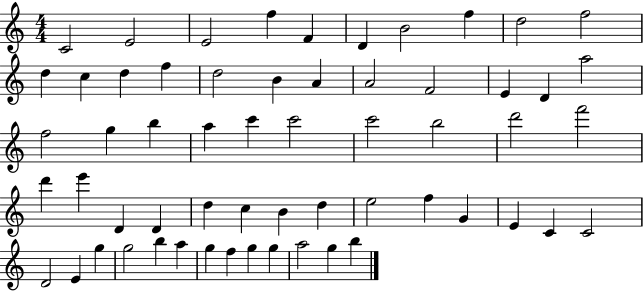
{
  \clef treble
  \numericTimeSignature
  \time 4/4
  \key c \major
  c'2 e'2 | e'2 f''4 f'4 | d'4 b'2 f''4 | d''2 f''2 | \break d''4 c''4 d''4 f''4 | d''2 b'4 a'4 | a'2 f'2 | e'4 d'4 a''2 | \break f''2 g''4 b''4 | a''4 c'''4 c'''2 | c'''2 b''2 | d'''2 f'''2 | \break d'''4 e'''4 d'4 d'4 | d''4 c''4 b'4 d''4 | e''2 f''4 g'4 | e'4 c'4 c'2 | \break d'2 e'4 g''4 | g''2 b''4 a''4 | g''4 f''4 g''4 g''4 | a''2 g''4 b''4 | \break \bar "|."
}